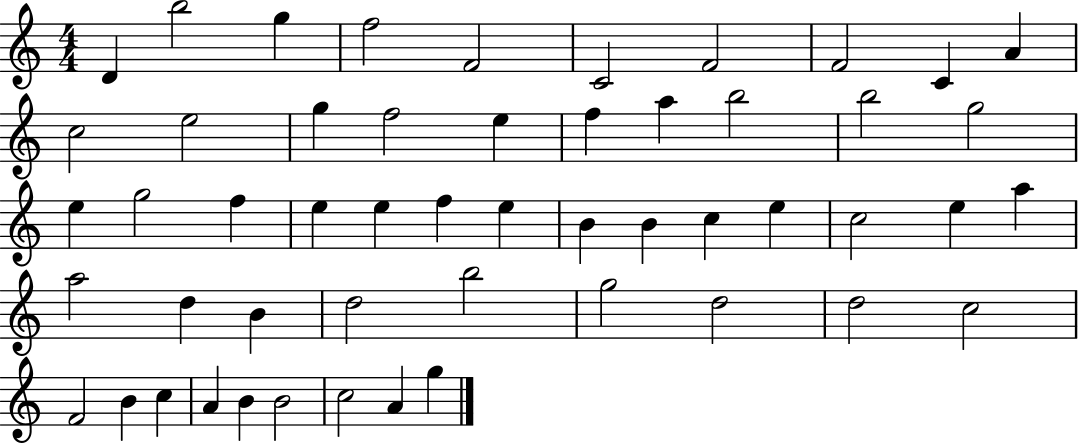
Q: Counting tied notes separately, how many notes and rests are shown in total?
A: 52